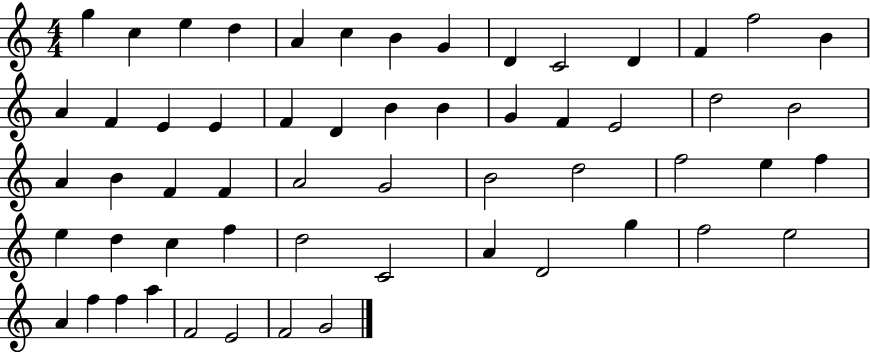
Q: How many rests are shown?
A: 0